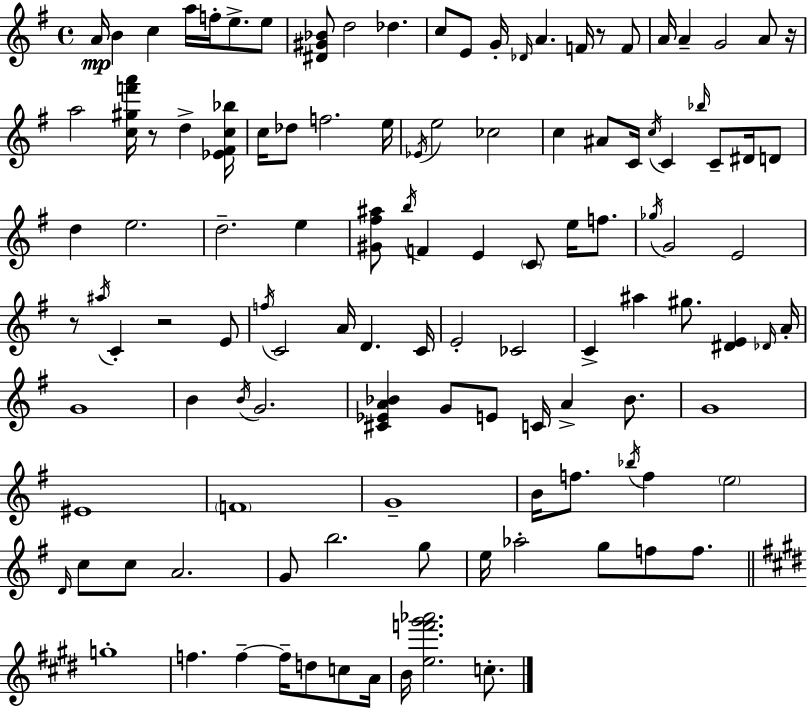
{
  \clef treble
  \time 4/4
  \defaultTimeSignature
  \key e \minor
  a'16\mp b'4 c''4 a''16 f''16-. e''8.-> e''8 | <dis' gis' bes'>8 d''2 des''4. | c''8 e'8 g'16-. \grace { des'16 } a'4. f'16 r8 f'8 | a'16 a'4-- g'2 a'8 r16 | \break a''2 <c'' gis'' f''' a'''>16 r8 d''4-> <ees' fis' c'' bes''>16 | c''16 des''8 f''2. e''16 | \acciaccatura { ees'16 } e''2 ces''2 | c''4 ais'8 c'16 \acciaccatura { c''16 } c'4 \grace { bes''16 } c'8-- dis'16 d'8 | \break d''4 e''2. | d''2.-- e''4 | <gis' fis'' ais''>8 \acciaccatura { b''16 } f'4 e'4 \parenthesize c'8 e''16 f''8. | \acciaccatura { ges''16 } g'2 e'2 | \break r8 \acciaccatura { ais''16 } c'4-. r2 e'8 | \acciaccatura { f''16 } c'2 a'16 d'4. c'16 | e'2-. ces'2 | c'4-> ais''4 gis''8. <dis' e'>4 \grace { des'16 } a'16-. | \break g'1 | b'4 \acciaccatura { b'16 } g'2. | <cis' ees' a' bes'>4 g'8 e'8 c'16 a'4-> bes'8. | g'1 | \break eis'1 | \parenthesize f'1 | g'1-- | b'16 f''8. \acciaccatura { bes''16 } f''4 \parenthesize e''2 | \break \grace { d'16 } c''8 c''8 a'2. | g'8 b''2. g''8 | e''16 aes''2-. g''8 f''8 f''8. | \bar "||" \break \key e \major g''1-. | f''4. f''4--~ f''16-- d''8 c''8 a'16 | b'16 <e'' f''' gis''' aes'''>2. c''8.-. | \bar "|."
}